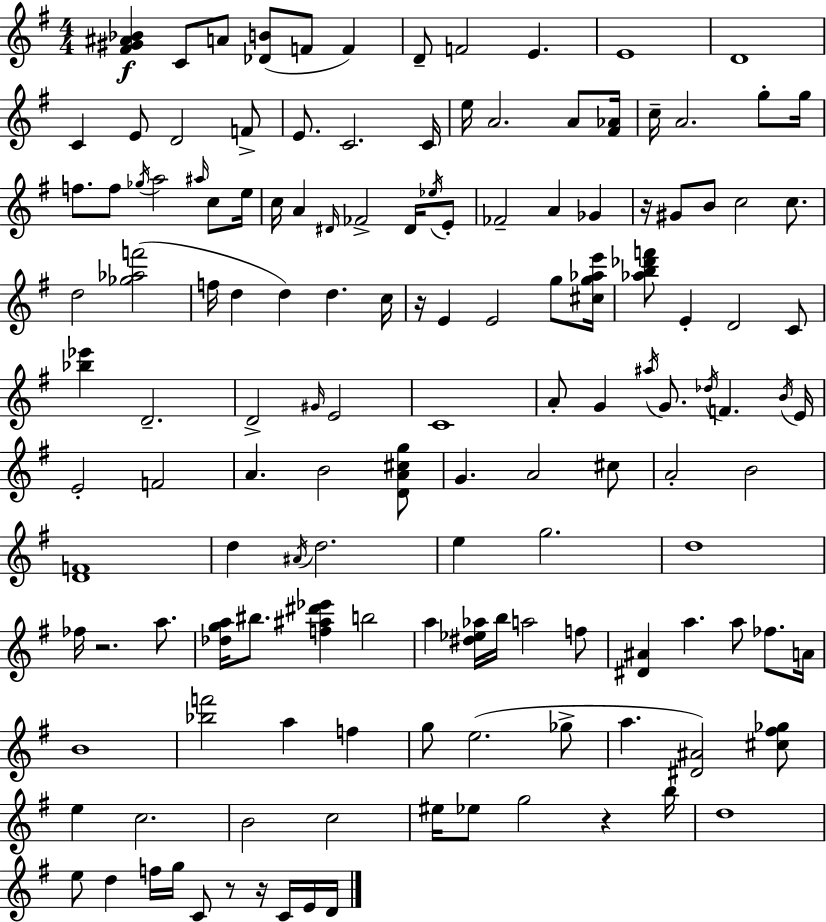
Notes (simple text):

[F#4,G#4,A#4,Bb4]/q C4/e A4/e [Db4,B4]/e F4/e F4/q D4/e F4/h E4/q. E4/w D4/w C4/q E4/e D4/h F4/e E4/e. C4/h. C4/s E5/s A4/h. A4/e [F#4,Ab4]/s C5/s A4/h. G5/e G5/s F5/e. F5/e {Gb5/s} A5/h {A#5/s} C5/e E5/s C5/s A4/q {D#4/s} Fb4/h D#4/s {Eb5/s} E4/e Fb4/h A4/q Gb4/q R/s G#4/e B4/e C5/h C5/e. D5/h [Gb5,Ab5,F6]/h F5/s D5/q D5/q D5/q. C5/s R/s E4/q E4/h G5/e [C#5,G5,Ab5,E6]/s [Ab5,B5,Db6,F6]/e E4/q D4/h C4/e [Bb5,Eb6]/q D4/h. D4/h {G#4/s} E4/h C4/w A4/e G4/q {A#5/s} G4/e. {Db5/s} F4/q. {B4/s} E4/s E4/h F4/h A4/q. B4/h [D4,A4,C#5,G5]/e G4/q. A4/h C#5/e A4/h B4/h [D4,F4]/w D5/q {A#4/s} D5/h. E5/q G5/h. D5/w Fb5/s R/h. A5/e. [Db5,G5,A5]/s B#5/e. [F5,A#5,D#6,Eb6]/q B5/h A5/q [D#5,Eb5,Ab5]/s B5/s A5/h F5/e [D#4,A#4]/q A5/q. A5/e Fb5/e. A4/s B4/w [Bb5,F6]/h A5/q F5/q G5/e E5/h. Gb5/e A5/q. [D#4,A#4]/h [C#5,F#5,Gb5]/e E5/q C5/h. B4/h C5/h E#5/s Eb5/e G5/h R/q B5/s D5/w E5/e D5/q F5/s G5/s C4/e R/e R/s C4/s E4/s D4/s